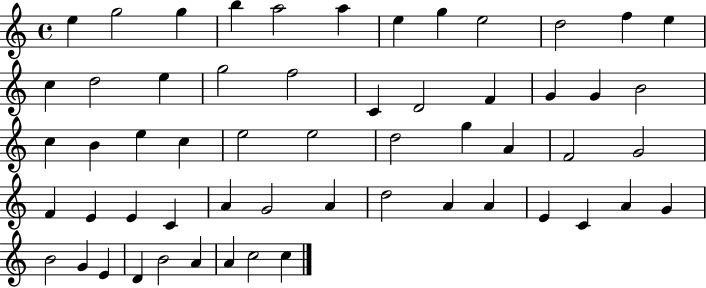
E5/q G5/h G5/q B5/q A5/h A5/q E5/q G5/q E5/h D5/h F5/q E5/q C5/q D5/h E5/q G5/h F5/h C4/q D4/h F4/q G4/q G4/q B4/h C5/q B4/q E5/q C5/q E5/h E5/h D5/h G5/q A4/q F4/h G4/h F4/q E4/q E4/q C4/q A4/q G4/h A4/q D5/h A4/q A4/q E4/q C4/q A4/q G4/q B4/h G4/q E4/q D4/q B4/h A4/q A4/q C5/h C5/q